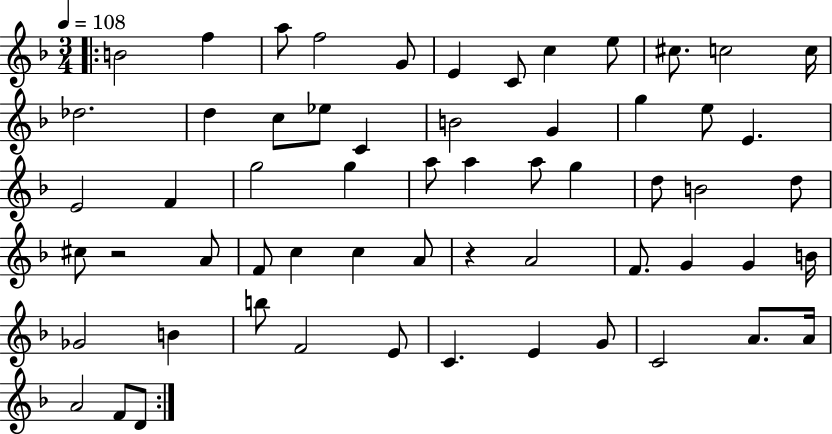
{
  \clef treble
  \numericTimeSignature
  \time 3/4
  \key f \major
  \tempo 4 = 108
  \repeat volta 2 { \bar ".|:" b'2 f''4 | a''8 f''2 g'8 | e'4 c'8 c''4 e''8 | cis''8. c''2 c''16 | \break des''2. | d''4 c''8 ees''8 c'4 | b'2 g'4 | g''4 e''8 e'4. | \break e'2 f'4 | g''2 g''4 | a''8 a''4 a''8 g''4 | d''8 b'2 d''8 | \break cis''8 r2 a'8 | f'8 c''4 c''4 a'8 | r4 a'2 | f'8. g'4 g'4 b'16 | \break ges'2 b'4 | b''8 f'2 e'8 | c'4. e'4 g'8 | c'2 a'8. a'16 | \break a'2 f'8 d'8 | }
}